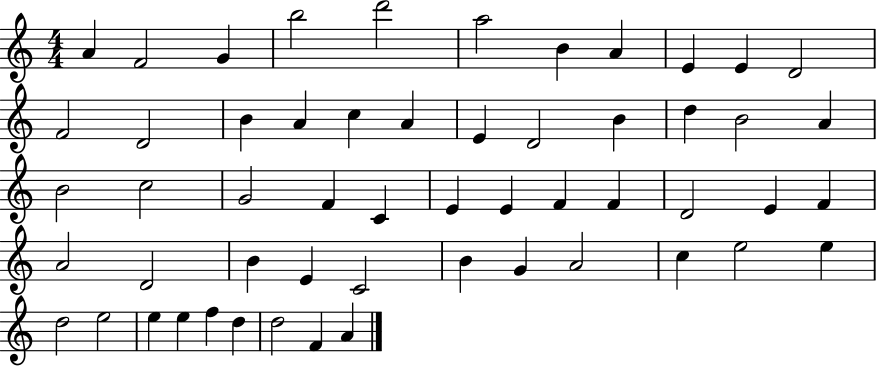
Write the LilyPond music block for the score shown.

{
  \clef treble
  \numericTimeSignature
  \time 4/4
  \key c \major
  a'4 f'2 g'4 | b''2 d'''2 | a''2 b'4 a'4 | e'4 e'4 d'2 | \break f'2 d'2 | b'4 a'4 c''4 a'4 | e'4 d'2 b'4 | d''4 b'2 a'4 | \break b'2 c''2 | g'2 f'4 c'4 | e'4 e'4 f'4 f'4 | d'2 e'4 f'4 | \break a'2 d'2 | b'4 e'4 c'2 | b'4 g'4 a'2 | c''4 e''2 e''4 | \break d''2 e''2 | e''4 e''4 f''4 d''4 | d''2 f'4 a'4 | \bar "|."
}